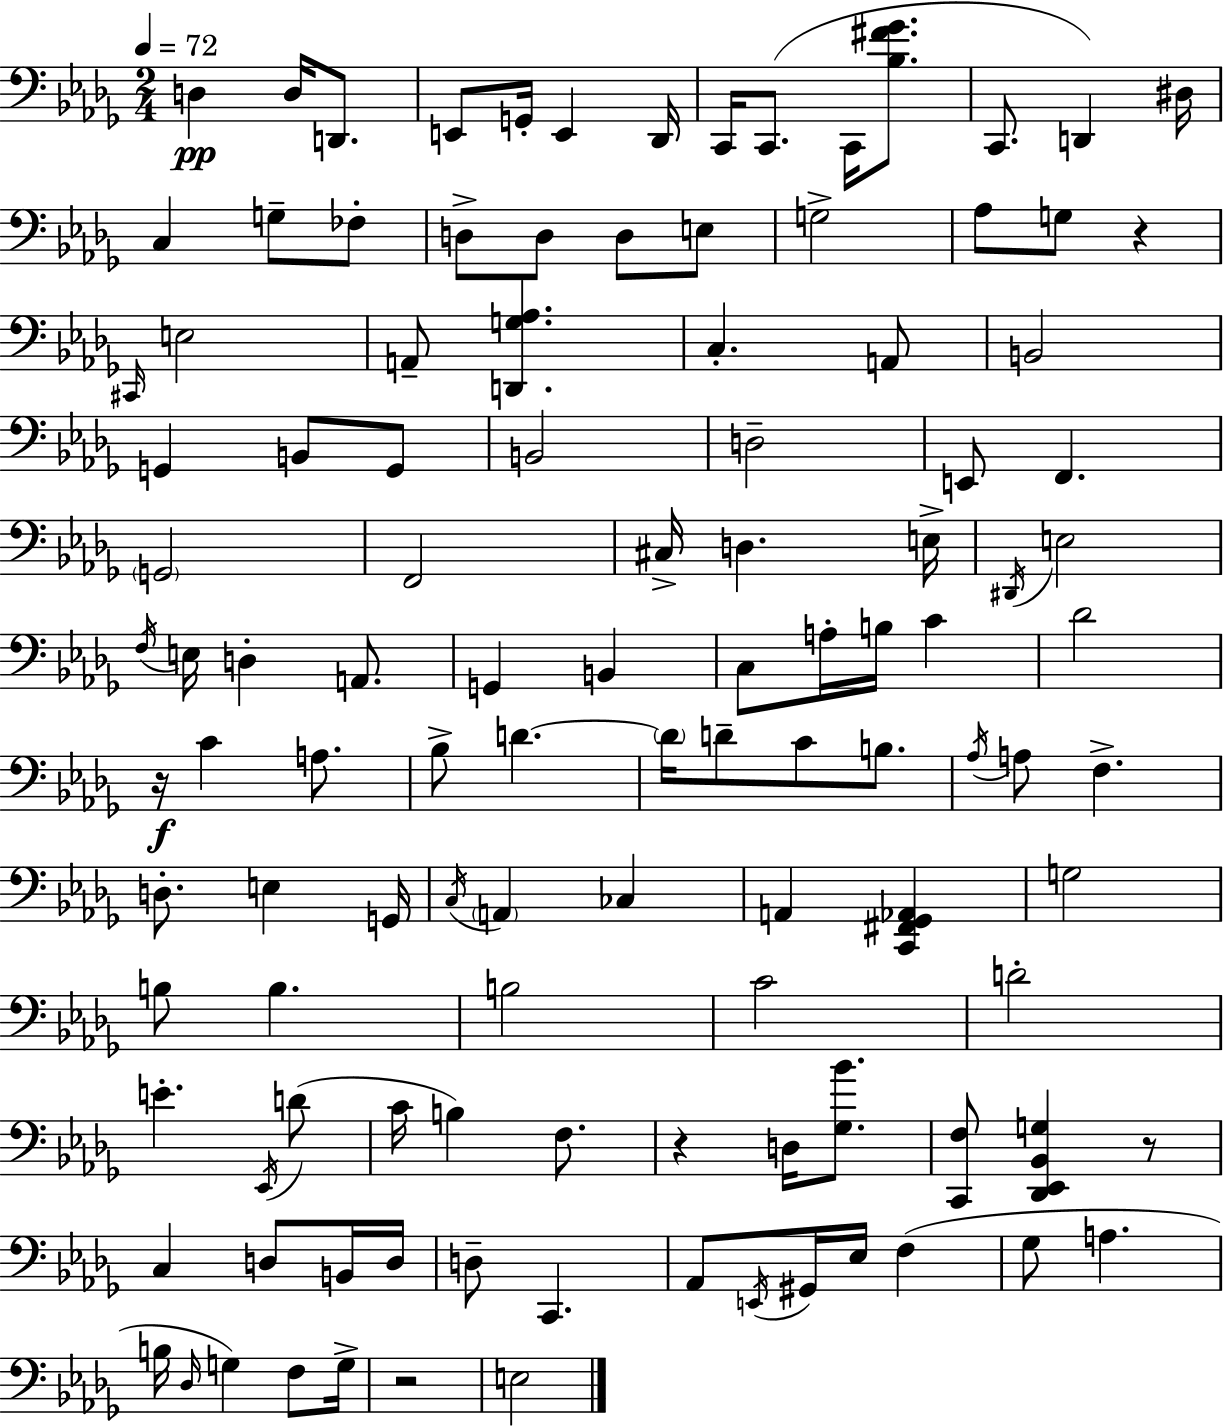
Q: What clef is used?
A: bass